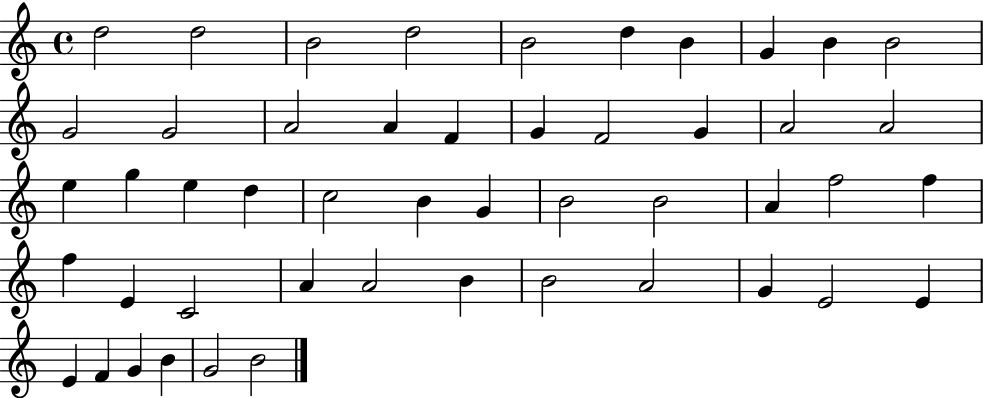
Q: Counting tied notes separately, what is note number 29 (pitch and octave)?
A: B4